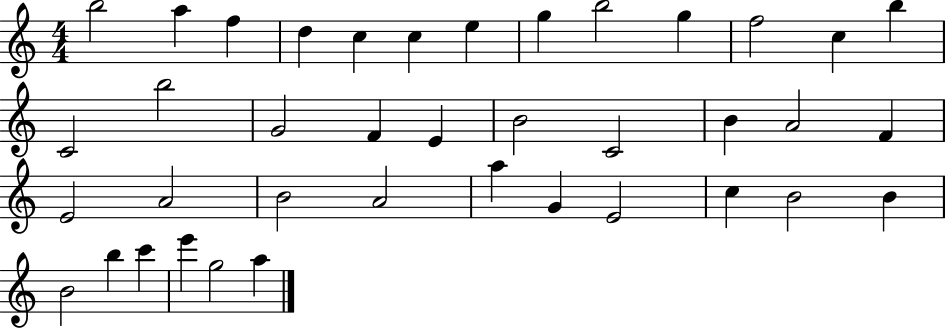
X:1
T:
M:4/4
L:1/8
K:C
b4 a2 f2 | d2 c2 c2 e2 | g2 b4 g2 | f4 c2 b2 |
C4 b4 | G4 F2 E2 | B4 C4 | B2 A4 F2 |
E4 A4 | B4 A4 | a2 G2 E4 | c2 B4 B2 |
B4 b2 c'2 | e'2 g4 a2 |]